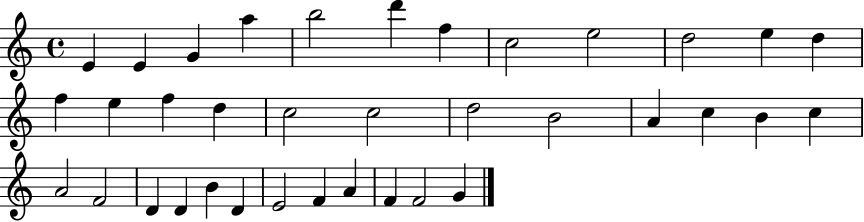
E4/q E4/q G4/q A5/q B5/h D6/q F5/q C5/h E5/h D5/h E5/q D5/q F5/q E5/q F5/q D5/q C5/h C5/h D5/h B4/h A4/q C5/q B4/q C5/q A4/h F4/h D4/q D4/q B4/q D4/q E4/h F4/q A4/q F4/q F4/h G4/q